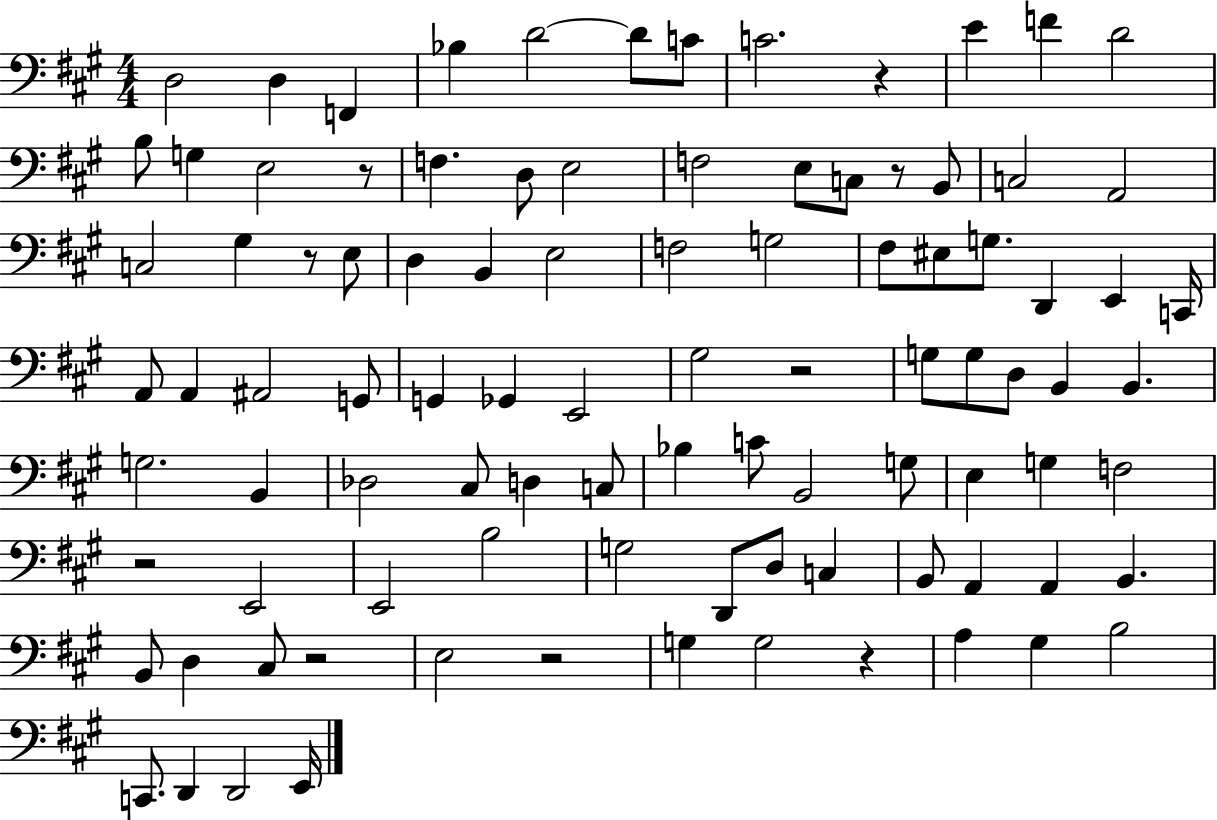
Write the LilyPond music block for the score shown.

{
  \clef bass
  \numericTimeSignature
  \time 4/4
  \key a \major
  d2 d4 f,4 | bes4 d'2~ d'8 c'8 | c'2. r4 | e'4 f'4 d'2 | \break b8 g4 e2 r8 | f4. d8 e2 | f2 e8 c8 r8 b,8 | c2 a,2 | \break c2 gis4 r8 e8 | d4 b,4 e2 | f2 g2 | fis8 eis8 g8. d,4 e,4 c,16 | \break a,8 a,4 ais,2 g,8 | g,4 ges,4 e,2 | gis2 r2 | g8 g8 d8 b,4 b,4. | \break g2. b,4 | des2 cis8 d4 c8 | bes4 c'8 b,2 g8 | e4 g4 f2 | \break r2 e,2 | e,2 b2 | g2 d,8 d8 c4 | b,8 a,4 a,4 b,4. | \break b,8 d4 cis8 r2 | e2 r2 | g4 g2 r4 | a4 gis4 b2 | \break c,8. d,4 d,2 e,16 | \bar "|."
}